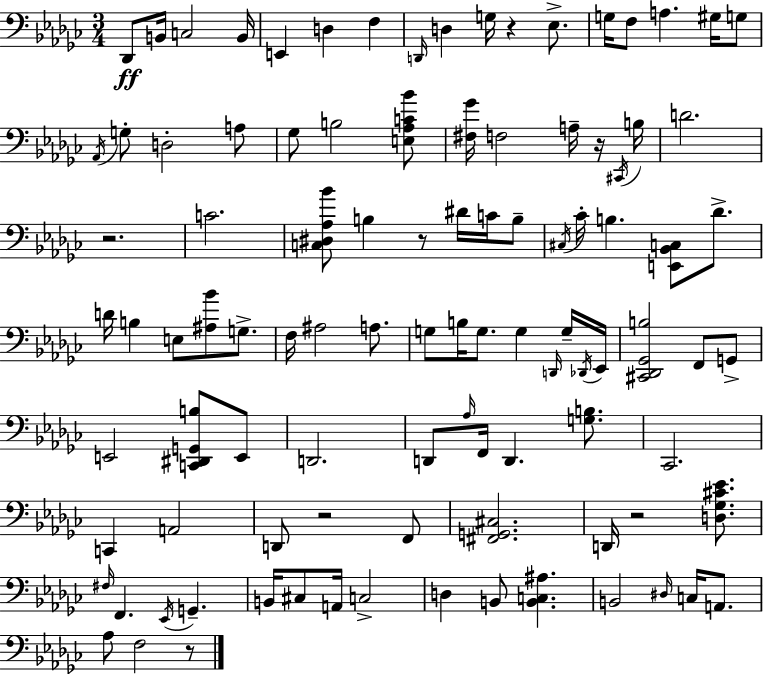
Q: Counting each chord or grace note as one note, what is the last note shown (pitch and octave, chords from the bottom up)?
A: F3